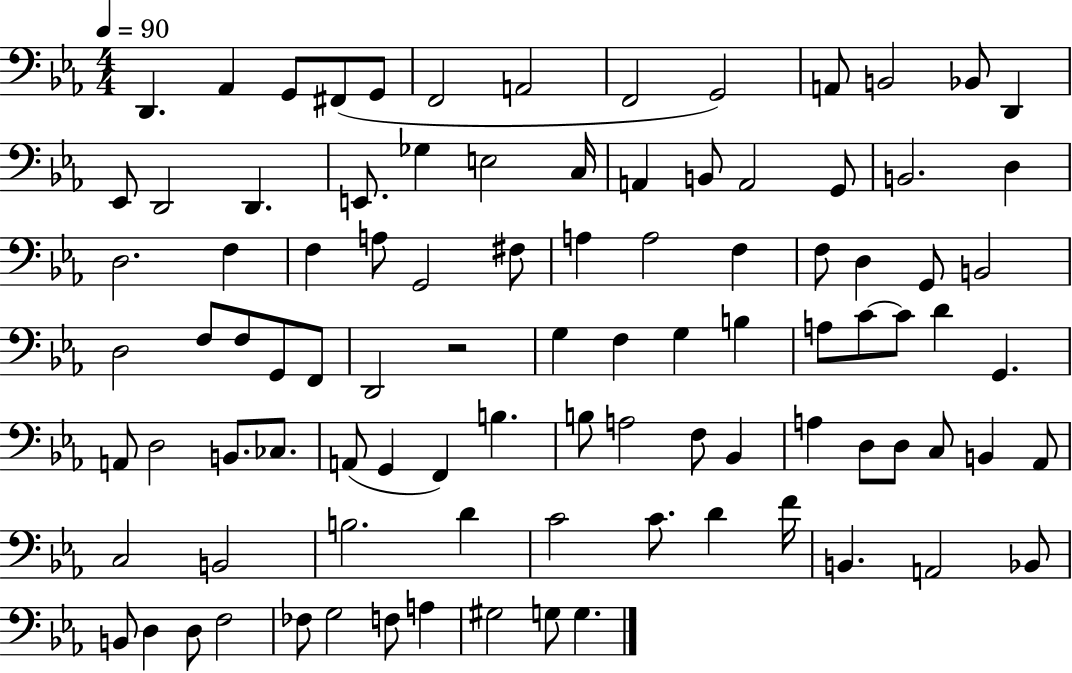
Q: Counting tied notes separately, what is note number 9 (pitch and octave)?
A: G2